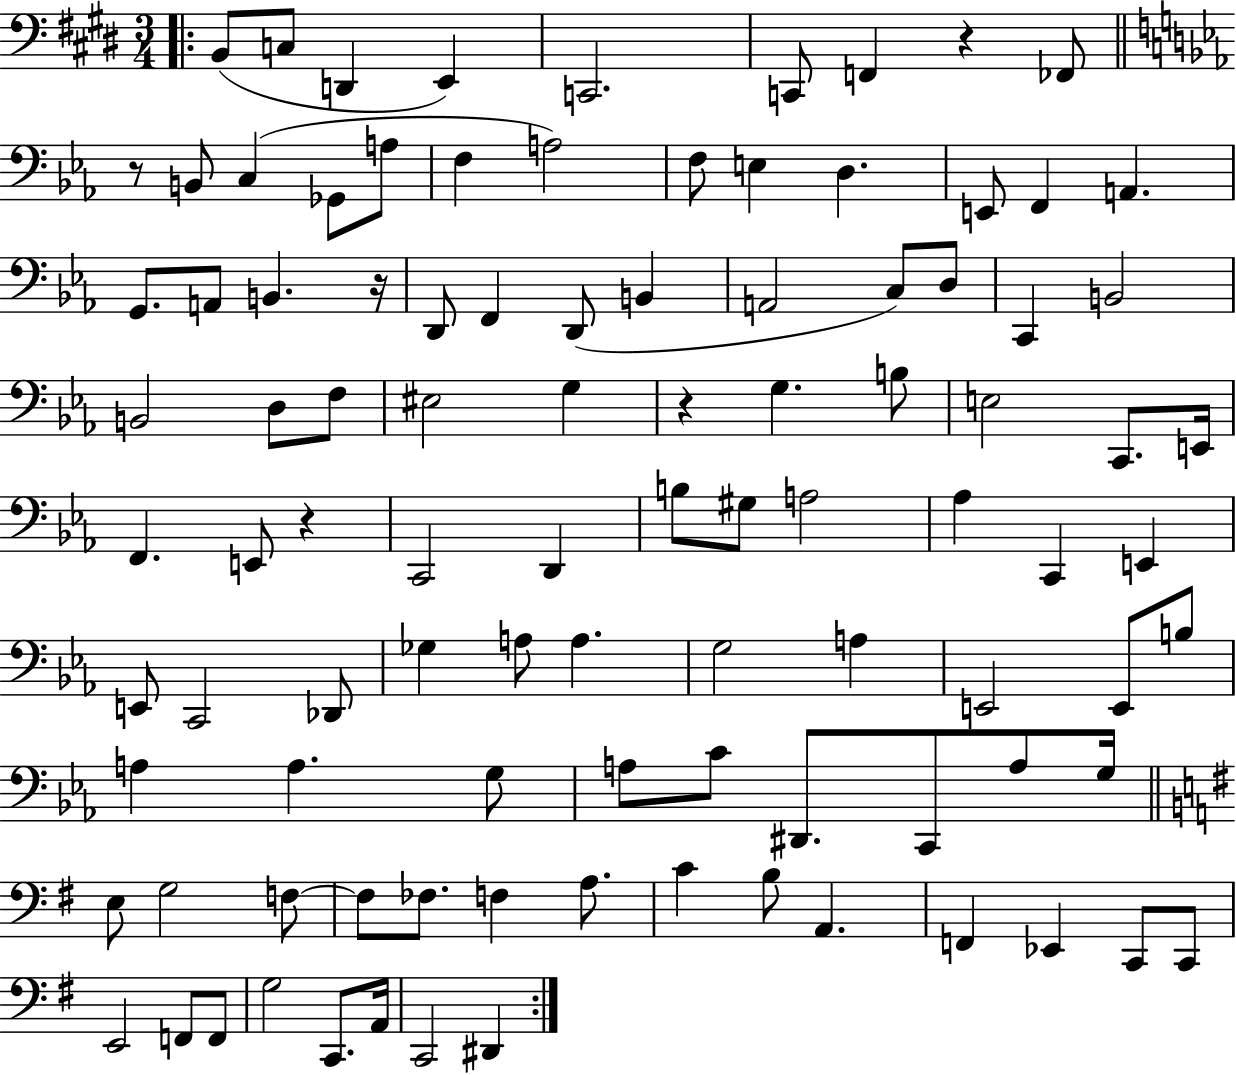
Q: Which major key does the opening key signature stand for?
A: E major